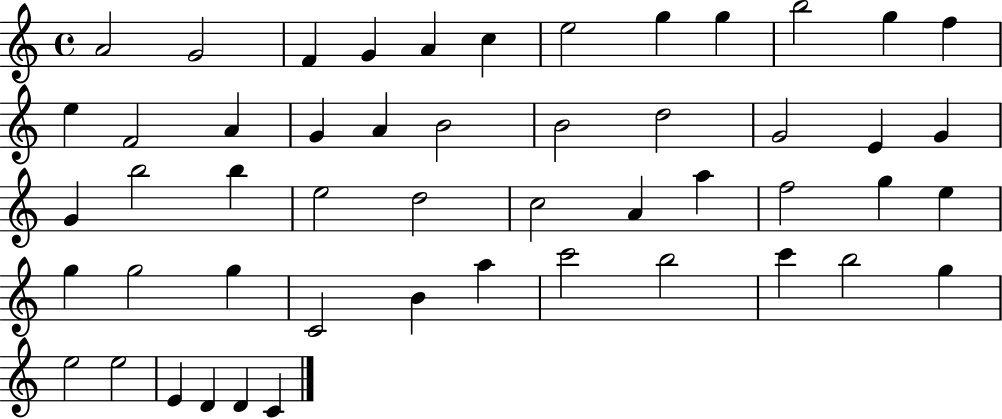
A4/h G4/h F4/q G4/q A4/q C5/q E5/h G5/q G5/q B5/h G5/q F5/q E5/q F4/h A4/q G4/q A4/q B4/h B4/h D5/h G4/h E4/q G4/q G4/q B5/h B5/q E5/h D5/h C5/h A4/q A5/q F5/h G5/q E5/q G5/q G5/h G5/q C4/h B4/q A5/q C6/h B5/h C6/q B5/h G5/q E5/h E5/h E4/q D4/q D4/q C4/q